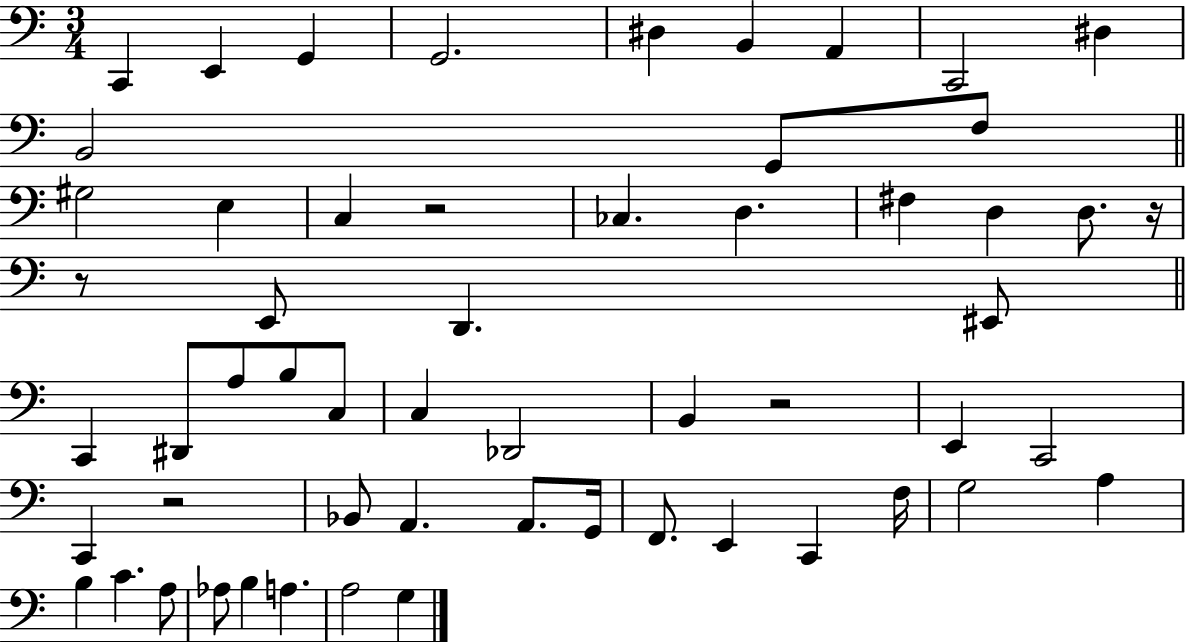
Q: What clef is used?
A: bass